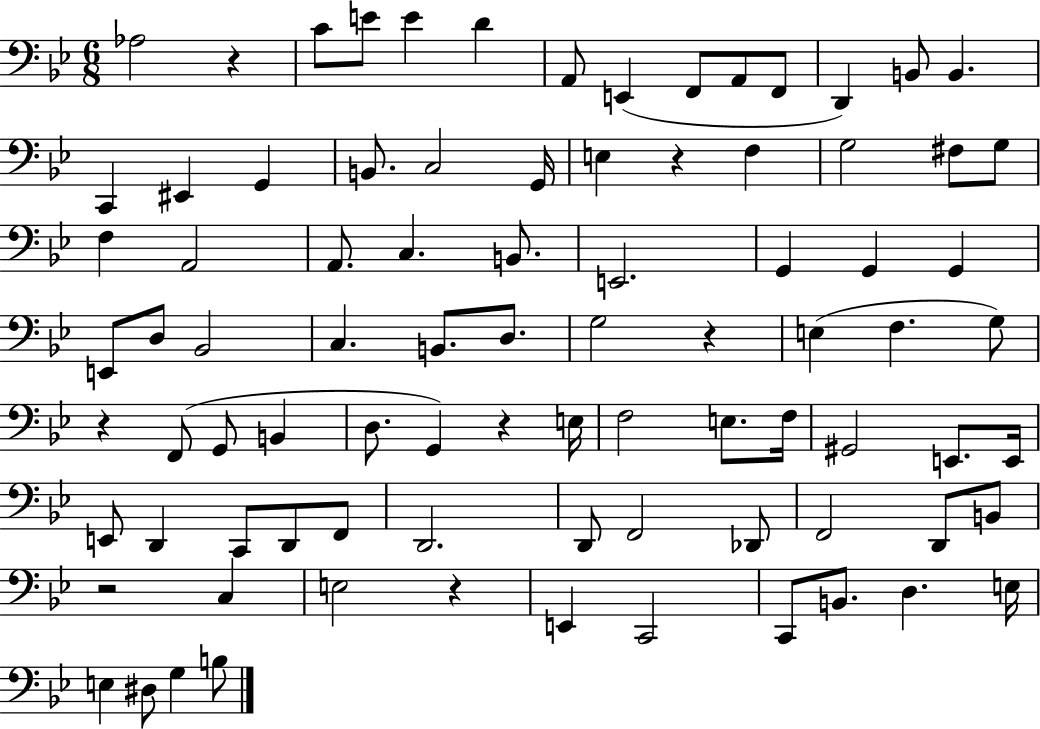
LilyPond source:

{
  \clef bass
  \numericTimeSignature
  \time 6/8
  \key bes \major
  aes2 r4 | c'8 e'8 e'4 d'4 | a,8 e,4( f,8 a,8 f,8 | d,4) b,8 b,4. | \break c,4 eis,4 g,4 | b,8. c2 g,16 | e4 r4 f4 | g2 fis8 g8 | \break f4 a,2 | a,8. c4. b,8. | e,2. | g,4 g,4 g,4 | \break e,8 d8 bes,2 | c4. b,8. d8. | g2 r4 | e4( f4. g8) | \break r4 f,8( g,8 b,4 | d8. g,4) r4 e16 | f2 e8. f16 | gis,2 e,8. e,16 | \break e,8 d,4 c,8 d,8 f,8 | d,2. | d,8 f,2 des,8 | f,2 d,8 b,8 | \break r2 c4 | e2 r4 | e,4 c,2 | c,8 b,8. d4. e16 | \break e4 dis8 g4 b8 | \bar "|."
}